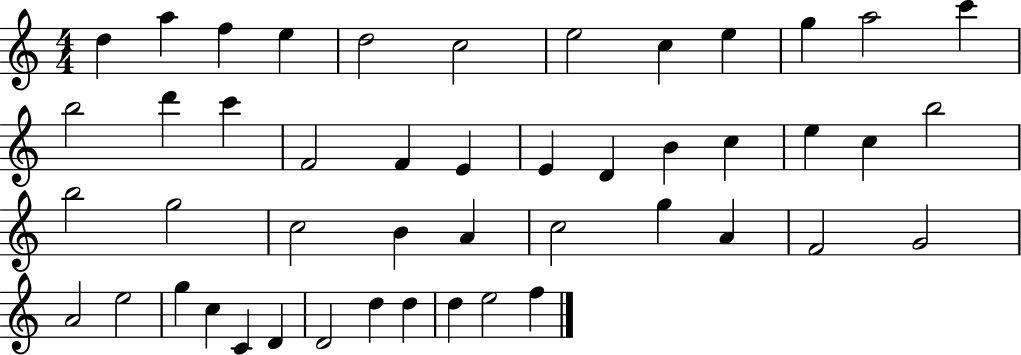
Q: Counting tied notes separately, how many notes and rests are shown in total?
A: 47